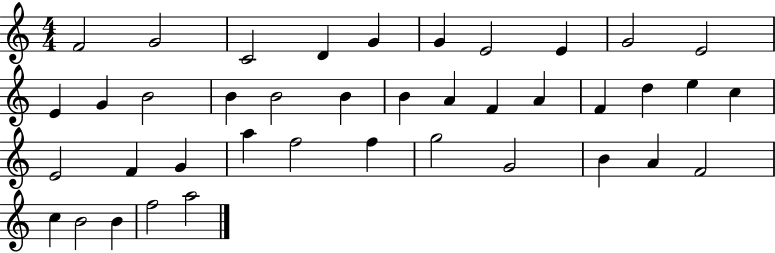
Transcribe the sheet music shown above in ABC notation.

X:1
T:
M:4/4
L:1/8
K:C
F4 G4 | C4 D2 G2 | G2 E4 E2 | G4 E4 |
E2 G2 B4 | B2 B4 B2 | B2 A2 F2 A2 | F2 d2 e2 c2 |
E4 F2 G2 | a2 f4 f2 | g4 G4 | B2 A2 F4 |
c2 B4 B2 | f4 a4 |]